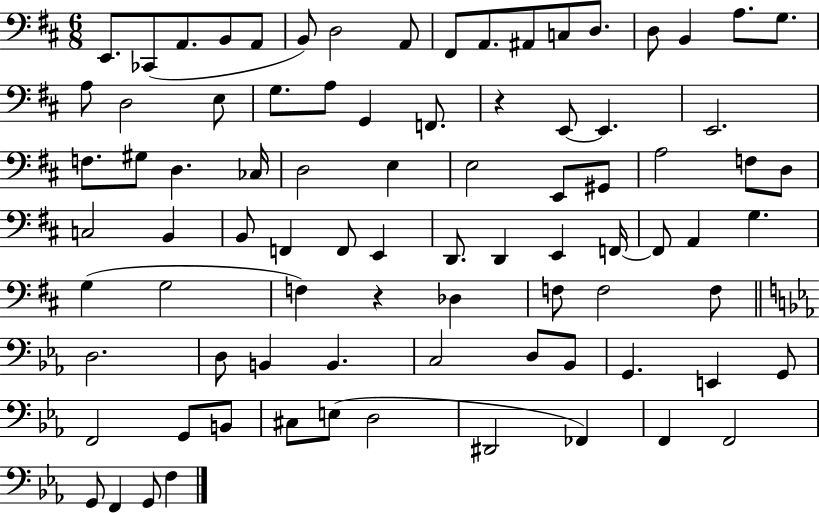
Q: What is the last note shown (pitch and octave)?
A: F3